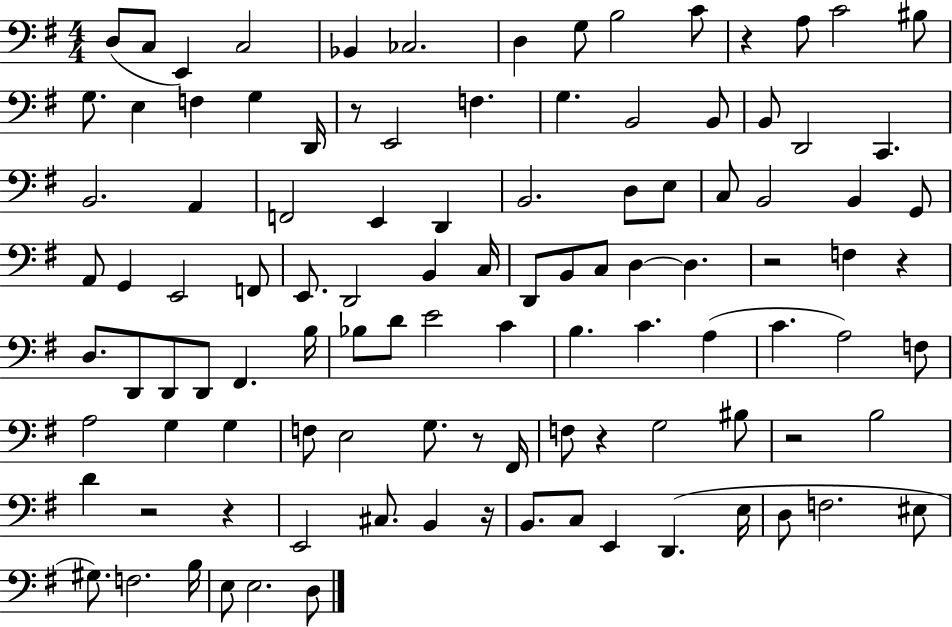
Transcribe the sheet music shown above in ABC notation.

X:1
T:
M:4/4
L:1/8
K:G clef=bass
(D, C, E,,2) C,4 | _B,,2 _C,6 | D,2 G, B,4 C | z2 A, C4 ^B, |
G,3/2 E,2 =F,2 G,2 D,,/2 | z E,,4 =F,3 | G,3 B,,4 B,, | B,, D,,4 C,,3 |
B,,6 A,,2 | =F,,4 E,,2 D,,2 | B,,6 D, E, | C, B,,4 B,,2 G,, |
A,, G,,2 E,,4 =F,, | E,,3/2 D,,4 B,,2 C,/2 | D,, B,, C, D,2- D,3 | z4 =F,2 z2 |
D,3/2 D,, D,, D,, F,,3 B,/2 | _B, D E4 C2 | B,3 C3 (A,2 | C3 A,4) =F, |
A,4 G,2 G,2 | =F, E,4 G,3/2 z ^F,,/2 | =F, z2 G,4 ^B, | z4 B,4 |
D2 z4 z2 | E,,4 ^C,3/2 B,,2 z/2 | B,,3/2 C, E,,2 (D,,3 E,/2 | D, =F,6 ^E, |
^G,3/2) =F,6 B,/2 | E, E,6 D, |]